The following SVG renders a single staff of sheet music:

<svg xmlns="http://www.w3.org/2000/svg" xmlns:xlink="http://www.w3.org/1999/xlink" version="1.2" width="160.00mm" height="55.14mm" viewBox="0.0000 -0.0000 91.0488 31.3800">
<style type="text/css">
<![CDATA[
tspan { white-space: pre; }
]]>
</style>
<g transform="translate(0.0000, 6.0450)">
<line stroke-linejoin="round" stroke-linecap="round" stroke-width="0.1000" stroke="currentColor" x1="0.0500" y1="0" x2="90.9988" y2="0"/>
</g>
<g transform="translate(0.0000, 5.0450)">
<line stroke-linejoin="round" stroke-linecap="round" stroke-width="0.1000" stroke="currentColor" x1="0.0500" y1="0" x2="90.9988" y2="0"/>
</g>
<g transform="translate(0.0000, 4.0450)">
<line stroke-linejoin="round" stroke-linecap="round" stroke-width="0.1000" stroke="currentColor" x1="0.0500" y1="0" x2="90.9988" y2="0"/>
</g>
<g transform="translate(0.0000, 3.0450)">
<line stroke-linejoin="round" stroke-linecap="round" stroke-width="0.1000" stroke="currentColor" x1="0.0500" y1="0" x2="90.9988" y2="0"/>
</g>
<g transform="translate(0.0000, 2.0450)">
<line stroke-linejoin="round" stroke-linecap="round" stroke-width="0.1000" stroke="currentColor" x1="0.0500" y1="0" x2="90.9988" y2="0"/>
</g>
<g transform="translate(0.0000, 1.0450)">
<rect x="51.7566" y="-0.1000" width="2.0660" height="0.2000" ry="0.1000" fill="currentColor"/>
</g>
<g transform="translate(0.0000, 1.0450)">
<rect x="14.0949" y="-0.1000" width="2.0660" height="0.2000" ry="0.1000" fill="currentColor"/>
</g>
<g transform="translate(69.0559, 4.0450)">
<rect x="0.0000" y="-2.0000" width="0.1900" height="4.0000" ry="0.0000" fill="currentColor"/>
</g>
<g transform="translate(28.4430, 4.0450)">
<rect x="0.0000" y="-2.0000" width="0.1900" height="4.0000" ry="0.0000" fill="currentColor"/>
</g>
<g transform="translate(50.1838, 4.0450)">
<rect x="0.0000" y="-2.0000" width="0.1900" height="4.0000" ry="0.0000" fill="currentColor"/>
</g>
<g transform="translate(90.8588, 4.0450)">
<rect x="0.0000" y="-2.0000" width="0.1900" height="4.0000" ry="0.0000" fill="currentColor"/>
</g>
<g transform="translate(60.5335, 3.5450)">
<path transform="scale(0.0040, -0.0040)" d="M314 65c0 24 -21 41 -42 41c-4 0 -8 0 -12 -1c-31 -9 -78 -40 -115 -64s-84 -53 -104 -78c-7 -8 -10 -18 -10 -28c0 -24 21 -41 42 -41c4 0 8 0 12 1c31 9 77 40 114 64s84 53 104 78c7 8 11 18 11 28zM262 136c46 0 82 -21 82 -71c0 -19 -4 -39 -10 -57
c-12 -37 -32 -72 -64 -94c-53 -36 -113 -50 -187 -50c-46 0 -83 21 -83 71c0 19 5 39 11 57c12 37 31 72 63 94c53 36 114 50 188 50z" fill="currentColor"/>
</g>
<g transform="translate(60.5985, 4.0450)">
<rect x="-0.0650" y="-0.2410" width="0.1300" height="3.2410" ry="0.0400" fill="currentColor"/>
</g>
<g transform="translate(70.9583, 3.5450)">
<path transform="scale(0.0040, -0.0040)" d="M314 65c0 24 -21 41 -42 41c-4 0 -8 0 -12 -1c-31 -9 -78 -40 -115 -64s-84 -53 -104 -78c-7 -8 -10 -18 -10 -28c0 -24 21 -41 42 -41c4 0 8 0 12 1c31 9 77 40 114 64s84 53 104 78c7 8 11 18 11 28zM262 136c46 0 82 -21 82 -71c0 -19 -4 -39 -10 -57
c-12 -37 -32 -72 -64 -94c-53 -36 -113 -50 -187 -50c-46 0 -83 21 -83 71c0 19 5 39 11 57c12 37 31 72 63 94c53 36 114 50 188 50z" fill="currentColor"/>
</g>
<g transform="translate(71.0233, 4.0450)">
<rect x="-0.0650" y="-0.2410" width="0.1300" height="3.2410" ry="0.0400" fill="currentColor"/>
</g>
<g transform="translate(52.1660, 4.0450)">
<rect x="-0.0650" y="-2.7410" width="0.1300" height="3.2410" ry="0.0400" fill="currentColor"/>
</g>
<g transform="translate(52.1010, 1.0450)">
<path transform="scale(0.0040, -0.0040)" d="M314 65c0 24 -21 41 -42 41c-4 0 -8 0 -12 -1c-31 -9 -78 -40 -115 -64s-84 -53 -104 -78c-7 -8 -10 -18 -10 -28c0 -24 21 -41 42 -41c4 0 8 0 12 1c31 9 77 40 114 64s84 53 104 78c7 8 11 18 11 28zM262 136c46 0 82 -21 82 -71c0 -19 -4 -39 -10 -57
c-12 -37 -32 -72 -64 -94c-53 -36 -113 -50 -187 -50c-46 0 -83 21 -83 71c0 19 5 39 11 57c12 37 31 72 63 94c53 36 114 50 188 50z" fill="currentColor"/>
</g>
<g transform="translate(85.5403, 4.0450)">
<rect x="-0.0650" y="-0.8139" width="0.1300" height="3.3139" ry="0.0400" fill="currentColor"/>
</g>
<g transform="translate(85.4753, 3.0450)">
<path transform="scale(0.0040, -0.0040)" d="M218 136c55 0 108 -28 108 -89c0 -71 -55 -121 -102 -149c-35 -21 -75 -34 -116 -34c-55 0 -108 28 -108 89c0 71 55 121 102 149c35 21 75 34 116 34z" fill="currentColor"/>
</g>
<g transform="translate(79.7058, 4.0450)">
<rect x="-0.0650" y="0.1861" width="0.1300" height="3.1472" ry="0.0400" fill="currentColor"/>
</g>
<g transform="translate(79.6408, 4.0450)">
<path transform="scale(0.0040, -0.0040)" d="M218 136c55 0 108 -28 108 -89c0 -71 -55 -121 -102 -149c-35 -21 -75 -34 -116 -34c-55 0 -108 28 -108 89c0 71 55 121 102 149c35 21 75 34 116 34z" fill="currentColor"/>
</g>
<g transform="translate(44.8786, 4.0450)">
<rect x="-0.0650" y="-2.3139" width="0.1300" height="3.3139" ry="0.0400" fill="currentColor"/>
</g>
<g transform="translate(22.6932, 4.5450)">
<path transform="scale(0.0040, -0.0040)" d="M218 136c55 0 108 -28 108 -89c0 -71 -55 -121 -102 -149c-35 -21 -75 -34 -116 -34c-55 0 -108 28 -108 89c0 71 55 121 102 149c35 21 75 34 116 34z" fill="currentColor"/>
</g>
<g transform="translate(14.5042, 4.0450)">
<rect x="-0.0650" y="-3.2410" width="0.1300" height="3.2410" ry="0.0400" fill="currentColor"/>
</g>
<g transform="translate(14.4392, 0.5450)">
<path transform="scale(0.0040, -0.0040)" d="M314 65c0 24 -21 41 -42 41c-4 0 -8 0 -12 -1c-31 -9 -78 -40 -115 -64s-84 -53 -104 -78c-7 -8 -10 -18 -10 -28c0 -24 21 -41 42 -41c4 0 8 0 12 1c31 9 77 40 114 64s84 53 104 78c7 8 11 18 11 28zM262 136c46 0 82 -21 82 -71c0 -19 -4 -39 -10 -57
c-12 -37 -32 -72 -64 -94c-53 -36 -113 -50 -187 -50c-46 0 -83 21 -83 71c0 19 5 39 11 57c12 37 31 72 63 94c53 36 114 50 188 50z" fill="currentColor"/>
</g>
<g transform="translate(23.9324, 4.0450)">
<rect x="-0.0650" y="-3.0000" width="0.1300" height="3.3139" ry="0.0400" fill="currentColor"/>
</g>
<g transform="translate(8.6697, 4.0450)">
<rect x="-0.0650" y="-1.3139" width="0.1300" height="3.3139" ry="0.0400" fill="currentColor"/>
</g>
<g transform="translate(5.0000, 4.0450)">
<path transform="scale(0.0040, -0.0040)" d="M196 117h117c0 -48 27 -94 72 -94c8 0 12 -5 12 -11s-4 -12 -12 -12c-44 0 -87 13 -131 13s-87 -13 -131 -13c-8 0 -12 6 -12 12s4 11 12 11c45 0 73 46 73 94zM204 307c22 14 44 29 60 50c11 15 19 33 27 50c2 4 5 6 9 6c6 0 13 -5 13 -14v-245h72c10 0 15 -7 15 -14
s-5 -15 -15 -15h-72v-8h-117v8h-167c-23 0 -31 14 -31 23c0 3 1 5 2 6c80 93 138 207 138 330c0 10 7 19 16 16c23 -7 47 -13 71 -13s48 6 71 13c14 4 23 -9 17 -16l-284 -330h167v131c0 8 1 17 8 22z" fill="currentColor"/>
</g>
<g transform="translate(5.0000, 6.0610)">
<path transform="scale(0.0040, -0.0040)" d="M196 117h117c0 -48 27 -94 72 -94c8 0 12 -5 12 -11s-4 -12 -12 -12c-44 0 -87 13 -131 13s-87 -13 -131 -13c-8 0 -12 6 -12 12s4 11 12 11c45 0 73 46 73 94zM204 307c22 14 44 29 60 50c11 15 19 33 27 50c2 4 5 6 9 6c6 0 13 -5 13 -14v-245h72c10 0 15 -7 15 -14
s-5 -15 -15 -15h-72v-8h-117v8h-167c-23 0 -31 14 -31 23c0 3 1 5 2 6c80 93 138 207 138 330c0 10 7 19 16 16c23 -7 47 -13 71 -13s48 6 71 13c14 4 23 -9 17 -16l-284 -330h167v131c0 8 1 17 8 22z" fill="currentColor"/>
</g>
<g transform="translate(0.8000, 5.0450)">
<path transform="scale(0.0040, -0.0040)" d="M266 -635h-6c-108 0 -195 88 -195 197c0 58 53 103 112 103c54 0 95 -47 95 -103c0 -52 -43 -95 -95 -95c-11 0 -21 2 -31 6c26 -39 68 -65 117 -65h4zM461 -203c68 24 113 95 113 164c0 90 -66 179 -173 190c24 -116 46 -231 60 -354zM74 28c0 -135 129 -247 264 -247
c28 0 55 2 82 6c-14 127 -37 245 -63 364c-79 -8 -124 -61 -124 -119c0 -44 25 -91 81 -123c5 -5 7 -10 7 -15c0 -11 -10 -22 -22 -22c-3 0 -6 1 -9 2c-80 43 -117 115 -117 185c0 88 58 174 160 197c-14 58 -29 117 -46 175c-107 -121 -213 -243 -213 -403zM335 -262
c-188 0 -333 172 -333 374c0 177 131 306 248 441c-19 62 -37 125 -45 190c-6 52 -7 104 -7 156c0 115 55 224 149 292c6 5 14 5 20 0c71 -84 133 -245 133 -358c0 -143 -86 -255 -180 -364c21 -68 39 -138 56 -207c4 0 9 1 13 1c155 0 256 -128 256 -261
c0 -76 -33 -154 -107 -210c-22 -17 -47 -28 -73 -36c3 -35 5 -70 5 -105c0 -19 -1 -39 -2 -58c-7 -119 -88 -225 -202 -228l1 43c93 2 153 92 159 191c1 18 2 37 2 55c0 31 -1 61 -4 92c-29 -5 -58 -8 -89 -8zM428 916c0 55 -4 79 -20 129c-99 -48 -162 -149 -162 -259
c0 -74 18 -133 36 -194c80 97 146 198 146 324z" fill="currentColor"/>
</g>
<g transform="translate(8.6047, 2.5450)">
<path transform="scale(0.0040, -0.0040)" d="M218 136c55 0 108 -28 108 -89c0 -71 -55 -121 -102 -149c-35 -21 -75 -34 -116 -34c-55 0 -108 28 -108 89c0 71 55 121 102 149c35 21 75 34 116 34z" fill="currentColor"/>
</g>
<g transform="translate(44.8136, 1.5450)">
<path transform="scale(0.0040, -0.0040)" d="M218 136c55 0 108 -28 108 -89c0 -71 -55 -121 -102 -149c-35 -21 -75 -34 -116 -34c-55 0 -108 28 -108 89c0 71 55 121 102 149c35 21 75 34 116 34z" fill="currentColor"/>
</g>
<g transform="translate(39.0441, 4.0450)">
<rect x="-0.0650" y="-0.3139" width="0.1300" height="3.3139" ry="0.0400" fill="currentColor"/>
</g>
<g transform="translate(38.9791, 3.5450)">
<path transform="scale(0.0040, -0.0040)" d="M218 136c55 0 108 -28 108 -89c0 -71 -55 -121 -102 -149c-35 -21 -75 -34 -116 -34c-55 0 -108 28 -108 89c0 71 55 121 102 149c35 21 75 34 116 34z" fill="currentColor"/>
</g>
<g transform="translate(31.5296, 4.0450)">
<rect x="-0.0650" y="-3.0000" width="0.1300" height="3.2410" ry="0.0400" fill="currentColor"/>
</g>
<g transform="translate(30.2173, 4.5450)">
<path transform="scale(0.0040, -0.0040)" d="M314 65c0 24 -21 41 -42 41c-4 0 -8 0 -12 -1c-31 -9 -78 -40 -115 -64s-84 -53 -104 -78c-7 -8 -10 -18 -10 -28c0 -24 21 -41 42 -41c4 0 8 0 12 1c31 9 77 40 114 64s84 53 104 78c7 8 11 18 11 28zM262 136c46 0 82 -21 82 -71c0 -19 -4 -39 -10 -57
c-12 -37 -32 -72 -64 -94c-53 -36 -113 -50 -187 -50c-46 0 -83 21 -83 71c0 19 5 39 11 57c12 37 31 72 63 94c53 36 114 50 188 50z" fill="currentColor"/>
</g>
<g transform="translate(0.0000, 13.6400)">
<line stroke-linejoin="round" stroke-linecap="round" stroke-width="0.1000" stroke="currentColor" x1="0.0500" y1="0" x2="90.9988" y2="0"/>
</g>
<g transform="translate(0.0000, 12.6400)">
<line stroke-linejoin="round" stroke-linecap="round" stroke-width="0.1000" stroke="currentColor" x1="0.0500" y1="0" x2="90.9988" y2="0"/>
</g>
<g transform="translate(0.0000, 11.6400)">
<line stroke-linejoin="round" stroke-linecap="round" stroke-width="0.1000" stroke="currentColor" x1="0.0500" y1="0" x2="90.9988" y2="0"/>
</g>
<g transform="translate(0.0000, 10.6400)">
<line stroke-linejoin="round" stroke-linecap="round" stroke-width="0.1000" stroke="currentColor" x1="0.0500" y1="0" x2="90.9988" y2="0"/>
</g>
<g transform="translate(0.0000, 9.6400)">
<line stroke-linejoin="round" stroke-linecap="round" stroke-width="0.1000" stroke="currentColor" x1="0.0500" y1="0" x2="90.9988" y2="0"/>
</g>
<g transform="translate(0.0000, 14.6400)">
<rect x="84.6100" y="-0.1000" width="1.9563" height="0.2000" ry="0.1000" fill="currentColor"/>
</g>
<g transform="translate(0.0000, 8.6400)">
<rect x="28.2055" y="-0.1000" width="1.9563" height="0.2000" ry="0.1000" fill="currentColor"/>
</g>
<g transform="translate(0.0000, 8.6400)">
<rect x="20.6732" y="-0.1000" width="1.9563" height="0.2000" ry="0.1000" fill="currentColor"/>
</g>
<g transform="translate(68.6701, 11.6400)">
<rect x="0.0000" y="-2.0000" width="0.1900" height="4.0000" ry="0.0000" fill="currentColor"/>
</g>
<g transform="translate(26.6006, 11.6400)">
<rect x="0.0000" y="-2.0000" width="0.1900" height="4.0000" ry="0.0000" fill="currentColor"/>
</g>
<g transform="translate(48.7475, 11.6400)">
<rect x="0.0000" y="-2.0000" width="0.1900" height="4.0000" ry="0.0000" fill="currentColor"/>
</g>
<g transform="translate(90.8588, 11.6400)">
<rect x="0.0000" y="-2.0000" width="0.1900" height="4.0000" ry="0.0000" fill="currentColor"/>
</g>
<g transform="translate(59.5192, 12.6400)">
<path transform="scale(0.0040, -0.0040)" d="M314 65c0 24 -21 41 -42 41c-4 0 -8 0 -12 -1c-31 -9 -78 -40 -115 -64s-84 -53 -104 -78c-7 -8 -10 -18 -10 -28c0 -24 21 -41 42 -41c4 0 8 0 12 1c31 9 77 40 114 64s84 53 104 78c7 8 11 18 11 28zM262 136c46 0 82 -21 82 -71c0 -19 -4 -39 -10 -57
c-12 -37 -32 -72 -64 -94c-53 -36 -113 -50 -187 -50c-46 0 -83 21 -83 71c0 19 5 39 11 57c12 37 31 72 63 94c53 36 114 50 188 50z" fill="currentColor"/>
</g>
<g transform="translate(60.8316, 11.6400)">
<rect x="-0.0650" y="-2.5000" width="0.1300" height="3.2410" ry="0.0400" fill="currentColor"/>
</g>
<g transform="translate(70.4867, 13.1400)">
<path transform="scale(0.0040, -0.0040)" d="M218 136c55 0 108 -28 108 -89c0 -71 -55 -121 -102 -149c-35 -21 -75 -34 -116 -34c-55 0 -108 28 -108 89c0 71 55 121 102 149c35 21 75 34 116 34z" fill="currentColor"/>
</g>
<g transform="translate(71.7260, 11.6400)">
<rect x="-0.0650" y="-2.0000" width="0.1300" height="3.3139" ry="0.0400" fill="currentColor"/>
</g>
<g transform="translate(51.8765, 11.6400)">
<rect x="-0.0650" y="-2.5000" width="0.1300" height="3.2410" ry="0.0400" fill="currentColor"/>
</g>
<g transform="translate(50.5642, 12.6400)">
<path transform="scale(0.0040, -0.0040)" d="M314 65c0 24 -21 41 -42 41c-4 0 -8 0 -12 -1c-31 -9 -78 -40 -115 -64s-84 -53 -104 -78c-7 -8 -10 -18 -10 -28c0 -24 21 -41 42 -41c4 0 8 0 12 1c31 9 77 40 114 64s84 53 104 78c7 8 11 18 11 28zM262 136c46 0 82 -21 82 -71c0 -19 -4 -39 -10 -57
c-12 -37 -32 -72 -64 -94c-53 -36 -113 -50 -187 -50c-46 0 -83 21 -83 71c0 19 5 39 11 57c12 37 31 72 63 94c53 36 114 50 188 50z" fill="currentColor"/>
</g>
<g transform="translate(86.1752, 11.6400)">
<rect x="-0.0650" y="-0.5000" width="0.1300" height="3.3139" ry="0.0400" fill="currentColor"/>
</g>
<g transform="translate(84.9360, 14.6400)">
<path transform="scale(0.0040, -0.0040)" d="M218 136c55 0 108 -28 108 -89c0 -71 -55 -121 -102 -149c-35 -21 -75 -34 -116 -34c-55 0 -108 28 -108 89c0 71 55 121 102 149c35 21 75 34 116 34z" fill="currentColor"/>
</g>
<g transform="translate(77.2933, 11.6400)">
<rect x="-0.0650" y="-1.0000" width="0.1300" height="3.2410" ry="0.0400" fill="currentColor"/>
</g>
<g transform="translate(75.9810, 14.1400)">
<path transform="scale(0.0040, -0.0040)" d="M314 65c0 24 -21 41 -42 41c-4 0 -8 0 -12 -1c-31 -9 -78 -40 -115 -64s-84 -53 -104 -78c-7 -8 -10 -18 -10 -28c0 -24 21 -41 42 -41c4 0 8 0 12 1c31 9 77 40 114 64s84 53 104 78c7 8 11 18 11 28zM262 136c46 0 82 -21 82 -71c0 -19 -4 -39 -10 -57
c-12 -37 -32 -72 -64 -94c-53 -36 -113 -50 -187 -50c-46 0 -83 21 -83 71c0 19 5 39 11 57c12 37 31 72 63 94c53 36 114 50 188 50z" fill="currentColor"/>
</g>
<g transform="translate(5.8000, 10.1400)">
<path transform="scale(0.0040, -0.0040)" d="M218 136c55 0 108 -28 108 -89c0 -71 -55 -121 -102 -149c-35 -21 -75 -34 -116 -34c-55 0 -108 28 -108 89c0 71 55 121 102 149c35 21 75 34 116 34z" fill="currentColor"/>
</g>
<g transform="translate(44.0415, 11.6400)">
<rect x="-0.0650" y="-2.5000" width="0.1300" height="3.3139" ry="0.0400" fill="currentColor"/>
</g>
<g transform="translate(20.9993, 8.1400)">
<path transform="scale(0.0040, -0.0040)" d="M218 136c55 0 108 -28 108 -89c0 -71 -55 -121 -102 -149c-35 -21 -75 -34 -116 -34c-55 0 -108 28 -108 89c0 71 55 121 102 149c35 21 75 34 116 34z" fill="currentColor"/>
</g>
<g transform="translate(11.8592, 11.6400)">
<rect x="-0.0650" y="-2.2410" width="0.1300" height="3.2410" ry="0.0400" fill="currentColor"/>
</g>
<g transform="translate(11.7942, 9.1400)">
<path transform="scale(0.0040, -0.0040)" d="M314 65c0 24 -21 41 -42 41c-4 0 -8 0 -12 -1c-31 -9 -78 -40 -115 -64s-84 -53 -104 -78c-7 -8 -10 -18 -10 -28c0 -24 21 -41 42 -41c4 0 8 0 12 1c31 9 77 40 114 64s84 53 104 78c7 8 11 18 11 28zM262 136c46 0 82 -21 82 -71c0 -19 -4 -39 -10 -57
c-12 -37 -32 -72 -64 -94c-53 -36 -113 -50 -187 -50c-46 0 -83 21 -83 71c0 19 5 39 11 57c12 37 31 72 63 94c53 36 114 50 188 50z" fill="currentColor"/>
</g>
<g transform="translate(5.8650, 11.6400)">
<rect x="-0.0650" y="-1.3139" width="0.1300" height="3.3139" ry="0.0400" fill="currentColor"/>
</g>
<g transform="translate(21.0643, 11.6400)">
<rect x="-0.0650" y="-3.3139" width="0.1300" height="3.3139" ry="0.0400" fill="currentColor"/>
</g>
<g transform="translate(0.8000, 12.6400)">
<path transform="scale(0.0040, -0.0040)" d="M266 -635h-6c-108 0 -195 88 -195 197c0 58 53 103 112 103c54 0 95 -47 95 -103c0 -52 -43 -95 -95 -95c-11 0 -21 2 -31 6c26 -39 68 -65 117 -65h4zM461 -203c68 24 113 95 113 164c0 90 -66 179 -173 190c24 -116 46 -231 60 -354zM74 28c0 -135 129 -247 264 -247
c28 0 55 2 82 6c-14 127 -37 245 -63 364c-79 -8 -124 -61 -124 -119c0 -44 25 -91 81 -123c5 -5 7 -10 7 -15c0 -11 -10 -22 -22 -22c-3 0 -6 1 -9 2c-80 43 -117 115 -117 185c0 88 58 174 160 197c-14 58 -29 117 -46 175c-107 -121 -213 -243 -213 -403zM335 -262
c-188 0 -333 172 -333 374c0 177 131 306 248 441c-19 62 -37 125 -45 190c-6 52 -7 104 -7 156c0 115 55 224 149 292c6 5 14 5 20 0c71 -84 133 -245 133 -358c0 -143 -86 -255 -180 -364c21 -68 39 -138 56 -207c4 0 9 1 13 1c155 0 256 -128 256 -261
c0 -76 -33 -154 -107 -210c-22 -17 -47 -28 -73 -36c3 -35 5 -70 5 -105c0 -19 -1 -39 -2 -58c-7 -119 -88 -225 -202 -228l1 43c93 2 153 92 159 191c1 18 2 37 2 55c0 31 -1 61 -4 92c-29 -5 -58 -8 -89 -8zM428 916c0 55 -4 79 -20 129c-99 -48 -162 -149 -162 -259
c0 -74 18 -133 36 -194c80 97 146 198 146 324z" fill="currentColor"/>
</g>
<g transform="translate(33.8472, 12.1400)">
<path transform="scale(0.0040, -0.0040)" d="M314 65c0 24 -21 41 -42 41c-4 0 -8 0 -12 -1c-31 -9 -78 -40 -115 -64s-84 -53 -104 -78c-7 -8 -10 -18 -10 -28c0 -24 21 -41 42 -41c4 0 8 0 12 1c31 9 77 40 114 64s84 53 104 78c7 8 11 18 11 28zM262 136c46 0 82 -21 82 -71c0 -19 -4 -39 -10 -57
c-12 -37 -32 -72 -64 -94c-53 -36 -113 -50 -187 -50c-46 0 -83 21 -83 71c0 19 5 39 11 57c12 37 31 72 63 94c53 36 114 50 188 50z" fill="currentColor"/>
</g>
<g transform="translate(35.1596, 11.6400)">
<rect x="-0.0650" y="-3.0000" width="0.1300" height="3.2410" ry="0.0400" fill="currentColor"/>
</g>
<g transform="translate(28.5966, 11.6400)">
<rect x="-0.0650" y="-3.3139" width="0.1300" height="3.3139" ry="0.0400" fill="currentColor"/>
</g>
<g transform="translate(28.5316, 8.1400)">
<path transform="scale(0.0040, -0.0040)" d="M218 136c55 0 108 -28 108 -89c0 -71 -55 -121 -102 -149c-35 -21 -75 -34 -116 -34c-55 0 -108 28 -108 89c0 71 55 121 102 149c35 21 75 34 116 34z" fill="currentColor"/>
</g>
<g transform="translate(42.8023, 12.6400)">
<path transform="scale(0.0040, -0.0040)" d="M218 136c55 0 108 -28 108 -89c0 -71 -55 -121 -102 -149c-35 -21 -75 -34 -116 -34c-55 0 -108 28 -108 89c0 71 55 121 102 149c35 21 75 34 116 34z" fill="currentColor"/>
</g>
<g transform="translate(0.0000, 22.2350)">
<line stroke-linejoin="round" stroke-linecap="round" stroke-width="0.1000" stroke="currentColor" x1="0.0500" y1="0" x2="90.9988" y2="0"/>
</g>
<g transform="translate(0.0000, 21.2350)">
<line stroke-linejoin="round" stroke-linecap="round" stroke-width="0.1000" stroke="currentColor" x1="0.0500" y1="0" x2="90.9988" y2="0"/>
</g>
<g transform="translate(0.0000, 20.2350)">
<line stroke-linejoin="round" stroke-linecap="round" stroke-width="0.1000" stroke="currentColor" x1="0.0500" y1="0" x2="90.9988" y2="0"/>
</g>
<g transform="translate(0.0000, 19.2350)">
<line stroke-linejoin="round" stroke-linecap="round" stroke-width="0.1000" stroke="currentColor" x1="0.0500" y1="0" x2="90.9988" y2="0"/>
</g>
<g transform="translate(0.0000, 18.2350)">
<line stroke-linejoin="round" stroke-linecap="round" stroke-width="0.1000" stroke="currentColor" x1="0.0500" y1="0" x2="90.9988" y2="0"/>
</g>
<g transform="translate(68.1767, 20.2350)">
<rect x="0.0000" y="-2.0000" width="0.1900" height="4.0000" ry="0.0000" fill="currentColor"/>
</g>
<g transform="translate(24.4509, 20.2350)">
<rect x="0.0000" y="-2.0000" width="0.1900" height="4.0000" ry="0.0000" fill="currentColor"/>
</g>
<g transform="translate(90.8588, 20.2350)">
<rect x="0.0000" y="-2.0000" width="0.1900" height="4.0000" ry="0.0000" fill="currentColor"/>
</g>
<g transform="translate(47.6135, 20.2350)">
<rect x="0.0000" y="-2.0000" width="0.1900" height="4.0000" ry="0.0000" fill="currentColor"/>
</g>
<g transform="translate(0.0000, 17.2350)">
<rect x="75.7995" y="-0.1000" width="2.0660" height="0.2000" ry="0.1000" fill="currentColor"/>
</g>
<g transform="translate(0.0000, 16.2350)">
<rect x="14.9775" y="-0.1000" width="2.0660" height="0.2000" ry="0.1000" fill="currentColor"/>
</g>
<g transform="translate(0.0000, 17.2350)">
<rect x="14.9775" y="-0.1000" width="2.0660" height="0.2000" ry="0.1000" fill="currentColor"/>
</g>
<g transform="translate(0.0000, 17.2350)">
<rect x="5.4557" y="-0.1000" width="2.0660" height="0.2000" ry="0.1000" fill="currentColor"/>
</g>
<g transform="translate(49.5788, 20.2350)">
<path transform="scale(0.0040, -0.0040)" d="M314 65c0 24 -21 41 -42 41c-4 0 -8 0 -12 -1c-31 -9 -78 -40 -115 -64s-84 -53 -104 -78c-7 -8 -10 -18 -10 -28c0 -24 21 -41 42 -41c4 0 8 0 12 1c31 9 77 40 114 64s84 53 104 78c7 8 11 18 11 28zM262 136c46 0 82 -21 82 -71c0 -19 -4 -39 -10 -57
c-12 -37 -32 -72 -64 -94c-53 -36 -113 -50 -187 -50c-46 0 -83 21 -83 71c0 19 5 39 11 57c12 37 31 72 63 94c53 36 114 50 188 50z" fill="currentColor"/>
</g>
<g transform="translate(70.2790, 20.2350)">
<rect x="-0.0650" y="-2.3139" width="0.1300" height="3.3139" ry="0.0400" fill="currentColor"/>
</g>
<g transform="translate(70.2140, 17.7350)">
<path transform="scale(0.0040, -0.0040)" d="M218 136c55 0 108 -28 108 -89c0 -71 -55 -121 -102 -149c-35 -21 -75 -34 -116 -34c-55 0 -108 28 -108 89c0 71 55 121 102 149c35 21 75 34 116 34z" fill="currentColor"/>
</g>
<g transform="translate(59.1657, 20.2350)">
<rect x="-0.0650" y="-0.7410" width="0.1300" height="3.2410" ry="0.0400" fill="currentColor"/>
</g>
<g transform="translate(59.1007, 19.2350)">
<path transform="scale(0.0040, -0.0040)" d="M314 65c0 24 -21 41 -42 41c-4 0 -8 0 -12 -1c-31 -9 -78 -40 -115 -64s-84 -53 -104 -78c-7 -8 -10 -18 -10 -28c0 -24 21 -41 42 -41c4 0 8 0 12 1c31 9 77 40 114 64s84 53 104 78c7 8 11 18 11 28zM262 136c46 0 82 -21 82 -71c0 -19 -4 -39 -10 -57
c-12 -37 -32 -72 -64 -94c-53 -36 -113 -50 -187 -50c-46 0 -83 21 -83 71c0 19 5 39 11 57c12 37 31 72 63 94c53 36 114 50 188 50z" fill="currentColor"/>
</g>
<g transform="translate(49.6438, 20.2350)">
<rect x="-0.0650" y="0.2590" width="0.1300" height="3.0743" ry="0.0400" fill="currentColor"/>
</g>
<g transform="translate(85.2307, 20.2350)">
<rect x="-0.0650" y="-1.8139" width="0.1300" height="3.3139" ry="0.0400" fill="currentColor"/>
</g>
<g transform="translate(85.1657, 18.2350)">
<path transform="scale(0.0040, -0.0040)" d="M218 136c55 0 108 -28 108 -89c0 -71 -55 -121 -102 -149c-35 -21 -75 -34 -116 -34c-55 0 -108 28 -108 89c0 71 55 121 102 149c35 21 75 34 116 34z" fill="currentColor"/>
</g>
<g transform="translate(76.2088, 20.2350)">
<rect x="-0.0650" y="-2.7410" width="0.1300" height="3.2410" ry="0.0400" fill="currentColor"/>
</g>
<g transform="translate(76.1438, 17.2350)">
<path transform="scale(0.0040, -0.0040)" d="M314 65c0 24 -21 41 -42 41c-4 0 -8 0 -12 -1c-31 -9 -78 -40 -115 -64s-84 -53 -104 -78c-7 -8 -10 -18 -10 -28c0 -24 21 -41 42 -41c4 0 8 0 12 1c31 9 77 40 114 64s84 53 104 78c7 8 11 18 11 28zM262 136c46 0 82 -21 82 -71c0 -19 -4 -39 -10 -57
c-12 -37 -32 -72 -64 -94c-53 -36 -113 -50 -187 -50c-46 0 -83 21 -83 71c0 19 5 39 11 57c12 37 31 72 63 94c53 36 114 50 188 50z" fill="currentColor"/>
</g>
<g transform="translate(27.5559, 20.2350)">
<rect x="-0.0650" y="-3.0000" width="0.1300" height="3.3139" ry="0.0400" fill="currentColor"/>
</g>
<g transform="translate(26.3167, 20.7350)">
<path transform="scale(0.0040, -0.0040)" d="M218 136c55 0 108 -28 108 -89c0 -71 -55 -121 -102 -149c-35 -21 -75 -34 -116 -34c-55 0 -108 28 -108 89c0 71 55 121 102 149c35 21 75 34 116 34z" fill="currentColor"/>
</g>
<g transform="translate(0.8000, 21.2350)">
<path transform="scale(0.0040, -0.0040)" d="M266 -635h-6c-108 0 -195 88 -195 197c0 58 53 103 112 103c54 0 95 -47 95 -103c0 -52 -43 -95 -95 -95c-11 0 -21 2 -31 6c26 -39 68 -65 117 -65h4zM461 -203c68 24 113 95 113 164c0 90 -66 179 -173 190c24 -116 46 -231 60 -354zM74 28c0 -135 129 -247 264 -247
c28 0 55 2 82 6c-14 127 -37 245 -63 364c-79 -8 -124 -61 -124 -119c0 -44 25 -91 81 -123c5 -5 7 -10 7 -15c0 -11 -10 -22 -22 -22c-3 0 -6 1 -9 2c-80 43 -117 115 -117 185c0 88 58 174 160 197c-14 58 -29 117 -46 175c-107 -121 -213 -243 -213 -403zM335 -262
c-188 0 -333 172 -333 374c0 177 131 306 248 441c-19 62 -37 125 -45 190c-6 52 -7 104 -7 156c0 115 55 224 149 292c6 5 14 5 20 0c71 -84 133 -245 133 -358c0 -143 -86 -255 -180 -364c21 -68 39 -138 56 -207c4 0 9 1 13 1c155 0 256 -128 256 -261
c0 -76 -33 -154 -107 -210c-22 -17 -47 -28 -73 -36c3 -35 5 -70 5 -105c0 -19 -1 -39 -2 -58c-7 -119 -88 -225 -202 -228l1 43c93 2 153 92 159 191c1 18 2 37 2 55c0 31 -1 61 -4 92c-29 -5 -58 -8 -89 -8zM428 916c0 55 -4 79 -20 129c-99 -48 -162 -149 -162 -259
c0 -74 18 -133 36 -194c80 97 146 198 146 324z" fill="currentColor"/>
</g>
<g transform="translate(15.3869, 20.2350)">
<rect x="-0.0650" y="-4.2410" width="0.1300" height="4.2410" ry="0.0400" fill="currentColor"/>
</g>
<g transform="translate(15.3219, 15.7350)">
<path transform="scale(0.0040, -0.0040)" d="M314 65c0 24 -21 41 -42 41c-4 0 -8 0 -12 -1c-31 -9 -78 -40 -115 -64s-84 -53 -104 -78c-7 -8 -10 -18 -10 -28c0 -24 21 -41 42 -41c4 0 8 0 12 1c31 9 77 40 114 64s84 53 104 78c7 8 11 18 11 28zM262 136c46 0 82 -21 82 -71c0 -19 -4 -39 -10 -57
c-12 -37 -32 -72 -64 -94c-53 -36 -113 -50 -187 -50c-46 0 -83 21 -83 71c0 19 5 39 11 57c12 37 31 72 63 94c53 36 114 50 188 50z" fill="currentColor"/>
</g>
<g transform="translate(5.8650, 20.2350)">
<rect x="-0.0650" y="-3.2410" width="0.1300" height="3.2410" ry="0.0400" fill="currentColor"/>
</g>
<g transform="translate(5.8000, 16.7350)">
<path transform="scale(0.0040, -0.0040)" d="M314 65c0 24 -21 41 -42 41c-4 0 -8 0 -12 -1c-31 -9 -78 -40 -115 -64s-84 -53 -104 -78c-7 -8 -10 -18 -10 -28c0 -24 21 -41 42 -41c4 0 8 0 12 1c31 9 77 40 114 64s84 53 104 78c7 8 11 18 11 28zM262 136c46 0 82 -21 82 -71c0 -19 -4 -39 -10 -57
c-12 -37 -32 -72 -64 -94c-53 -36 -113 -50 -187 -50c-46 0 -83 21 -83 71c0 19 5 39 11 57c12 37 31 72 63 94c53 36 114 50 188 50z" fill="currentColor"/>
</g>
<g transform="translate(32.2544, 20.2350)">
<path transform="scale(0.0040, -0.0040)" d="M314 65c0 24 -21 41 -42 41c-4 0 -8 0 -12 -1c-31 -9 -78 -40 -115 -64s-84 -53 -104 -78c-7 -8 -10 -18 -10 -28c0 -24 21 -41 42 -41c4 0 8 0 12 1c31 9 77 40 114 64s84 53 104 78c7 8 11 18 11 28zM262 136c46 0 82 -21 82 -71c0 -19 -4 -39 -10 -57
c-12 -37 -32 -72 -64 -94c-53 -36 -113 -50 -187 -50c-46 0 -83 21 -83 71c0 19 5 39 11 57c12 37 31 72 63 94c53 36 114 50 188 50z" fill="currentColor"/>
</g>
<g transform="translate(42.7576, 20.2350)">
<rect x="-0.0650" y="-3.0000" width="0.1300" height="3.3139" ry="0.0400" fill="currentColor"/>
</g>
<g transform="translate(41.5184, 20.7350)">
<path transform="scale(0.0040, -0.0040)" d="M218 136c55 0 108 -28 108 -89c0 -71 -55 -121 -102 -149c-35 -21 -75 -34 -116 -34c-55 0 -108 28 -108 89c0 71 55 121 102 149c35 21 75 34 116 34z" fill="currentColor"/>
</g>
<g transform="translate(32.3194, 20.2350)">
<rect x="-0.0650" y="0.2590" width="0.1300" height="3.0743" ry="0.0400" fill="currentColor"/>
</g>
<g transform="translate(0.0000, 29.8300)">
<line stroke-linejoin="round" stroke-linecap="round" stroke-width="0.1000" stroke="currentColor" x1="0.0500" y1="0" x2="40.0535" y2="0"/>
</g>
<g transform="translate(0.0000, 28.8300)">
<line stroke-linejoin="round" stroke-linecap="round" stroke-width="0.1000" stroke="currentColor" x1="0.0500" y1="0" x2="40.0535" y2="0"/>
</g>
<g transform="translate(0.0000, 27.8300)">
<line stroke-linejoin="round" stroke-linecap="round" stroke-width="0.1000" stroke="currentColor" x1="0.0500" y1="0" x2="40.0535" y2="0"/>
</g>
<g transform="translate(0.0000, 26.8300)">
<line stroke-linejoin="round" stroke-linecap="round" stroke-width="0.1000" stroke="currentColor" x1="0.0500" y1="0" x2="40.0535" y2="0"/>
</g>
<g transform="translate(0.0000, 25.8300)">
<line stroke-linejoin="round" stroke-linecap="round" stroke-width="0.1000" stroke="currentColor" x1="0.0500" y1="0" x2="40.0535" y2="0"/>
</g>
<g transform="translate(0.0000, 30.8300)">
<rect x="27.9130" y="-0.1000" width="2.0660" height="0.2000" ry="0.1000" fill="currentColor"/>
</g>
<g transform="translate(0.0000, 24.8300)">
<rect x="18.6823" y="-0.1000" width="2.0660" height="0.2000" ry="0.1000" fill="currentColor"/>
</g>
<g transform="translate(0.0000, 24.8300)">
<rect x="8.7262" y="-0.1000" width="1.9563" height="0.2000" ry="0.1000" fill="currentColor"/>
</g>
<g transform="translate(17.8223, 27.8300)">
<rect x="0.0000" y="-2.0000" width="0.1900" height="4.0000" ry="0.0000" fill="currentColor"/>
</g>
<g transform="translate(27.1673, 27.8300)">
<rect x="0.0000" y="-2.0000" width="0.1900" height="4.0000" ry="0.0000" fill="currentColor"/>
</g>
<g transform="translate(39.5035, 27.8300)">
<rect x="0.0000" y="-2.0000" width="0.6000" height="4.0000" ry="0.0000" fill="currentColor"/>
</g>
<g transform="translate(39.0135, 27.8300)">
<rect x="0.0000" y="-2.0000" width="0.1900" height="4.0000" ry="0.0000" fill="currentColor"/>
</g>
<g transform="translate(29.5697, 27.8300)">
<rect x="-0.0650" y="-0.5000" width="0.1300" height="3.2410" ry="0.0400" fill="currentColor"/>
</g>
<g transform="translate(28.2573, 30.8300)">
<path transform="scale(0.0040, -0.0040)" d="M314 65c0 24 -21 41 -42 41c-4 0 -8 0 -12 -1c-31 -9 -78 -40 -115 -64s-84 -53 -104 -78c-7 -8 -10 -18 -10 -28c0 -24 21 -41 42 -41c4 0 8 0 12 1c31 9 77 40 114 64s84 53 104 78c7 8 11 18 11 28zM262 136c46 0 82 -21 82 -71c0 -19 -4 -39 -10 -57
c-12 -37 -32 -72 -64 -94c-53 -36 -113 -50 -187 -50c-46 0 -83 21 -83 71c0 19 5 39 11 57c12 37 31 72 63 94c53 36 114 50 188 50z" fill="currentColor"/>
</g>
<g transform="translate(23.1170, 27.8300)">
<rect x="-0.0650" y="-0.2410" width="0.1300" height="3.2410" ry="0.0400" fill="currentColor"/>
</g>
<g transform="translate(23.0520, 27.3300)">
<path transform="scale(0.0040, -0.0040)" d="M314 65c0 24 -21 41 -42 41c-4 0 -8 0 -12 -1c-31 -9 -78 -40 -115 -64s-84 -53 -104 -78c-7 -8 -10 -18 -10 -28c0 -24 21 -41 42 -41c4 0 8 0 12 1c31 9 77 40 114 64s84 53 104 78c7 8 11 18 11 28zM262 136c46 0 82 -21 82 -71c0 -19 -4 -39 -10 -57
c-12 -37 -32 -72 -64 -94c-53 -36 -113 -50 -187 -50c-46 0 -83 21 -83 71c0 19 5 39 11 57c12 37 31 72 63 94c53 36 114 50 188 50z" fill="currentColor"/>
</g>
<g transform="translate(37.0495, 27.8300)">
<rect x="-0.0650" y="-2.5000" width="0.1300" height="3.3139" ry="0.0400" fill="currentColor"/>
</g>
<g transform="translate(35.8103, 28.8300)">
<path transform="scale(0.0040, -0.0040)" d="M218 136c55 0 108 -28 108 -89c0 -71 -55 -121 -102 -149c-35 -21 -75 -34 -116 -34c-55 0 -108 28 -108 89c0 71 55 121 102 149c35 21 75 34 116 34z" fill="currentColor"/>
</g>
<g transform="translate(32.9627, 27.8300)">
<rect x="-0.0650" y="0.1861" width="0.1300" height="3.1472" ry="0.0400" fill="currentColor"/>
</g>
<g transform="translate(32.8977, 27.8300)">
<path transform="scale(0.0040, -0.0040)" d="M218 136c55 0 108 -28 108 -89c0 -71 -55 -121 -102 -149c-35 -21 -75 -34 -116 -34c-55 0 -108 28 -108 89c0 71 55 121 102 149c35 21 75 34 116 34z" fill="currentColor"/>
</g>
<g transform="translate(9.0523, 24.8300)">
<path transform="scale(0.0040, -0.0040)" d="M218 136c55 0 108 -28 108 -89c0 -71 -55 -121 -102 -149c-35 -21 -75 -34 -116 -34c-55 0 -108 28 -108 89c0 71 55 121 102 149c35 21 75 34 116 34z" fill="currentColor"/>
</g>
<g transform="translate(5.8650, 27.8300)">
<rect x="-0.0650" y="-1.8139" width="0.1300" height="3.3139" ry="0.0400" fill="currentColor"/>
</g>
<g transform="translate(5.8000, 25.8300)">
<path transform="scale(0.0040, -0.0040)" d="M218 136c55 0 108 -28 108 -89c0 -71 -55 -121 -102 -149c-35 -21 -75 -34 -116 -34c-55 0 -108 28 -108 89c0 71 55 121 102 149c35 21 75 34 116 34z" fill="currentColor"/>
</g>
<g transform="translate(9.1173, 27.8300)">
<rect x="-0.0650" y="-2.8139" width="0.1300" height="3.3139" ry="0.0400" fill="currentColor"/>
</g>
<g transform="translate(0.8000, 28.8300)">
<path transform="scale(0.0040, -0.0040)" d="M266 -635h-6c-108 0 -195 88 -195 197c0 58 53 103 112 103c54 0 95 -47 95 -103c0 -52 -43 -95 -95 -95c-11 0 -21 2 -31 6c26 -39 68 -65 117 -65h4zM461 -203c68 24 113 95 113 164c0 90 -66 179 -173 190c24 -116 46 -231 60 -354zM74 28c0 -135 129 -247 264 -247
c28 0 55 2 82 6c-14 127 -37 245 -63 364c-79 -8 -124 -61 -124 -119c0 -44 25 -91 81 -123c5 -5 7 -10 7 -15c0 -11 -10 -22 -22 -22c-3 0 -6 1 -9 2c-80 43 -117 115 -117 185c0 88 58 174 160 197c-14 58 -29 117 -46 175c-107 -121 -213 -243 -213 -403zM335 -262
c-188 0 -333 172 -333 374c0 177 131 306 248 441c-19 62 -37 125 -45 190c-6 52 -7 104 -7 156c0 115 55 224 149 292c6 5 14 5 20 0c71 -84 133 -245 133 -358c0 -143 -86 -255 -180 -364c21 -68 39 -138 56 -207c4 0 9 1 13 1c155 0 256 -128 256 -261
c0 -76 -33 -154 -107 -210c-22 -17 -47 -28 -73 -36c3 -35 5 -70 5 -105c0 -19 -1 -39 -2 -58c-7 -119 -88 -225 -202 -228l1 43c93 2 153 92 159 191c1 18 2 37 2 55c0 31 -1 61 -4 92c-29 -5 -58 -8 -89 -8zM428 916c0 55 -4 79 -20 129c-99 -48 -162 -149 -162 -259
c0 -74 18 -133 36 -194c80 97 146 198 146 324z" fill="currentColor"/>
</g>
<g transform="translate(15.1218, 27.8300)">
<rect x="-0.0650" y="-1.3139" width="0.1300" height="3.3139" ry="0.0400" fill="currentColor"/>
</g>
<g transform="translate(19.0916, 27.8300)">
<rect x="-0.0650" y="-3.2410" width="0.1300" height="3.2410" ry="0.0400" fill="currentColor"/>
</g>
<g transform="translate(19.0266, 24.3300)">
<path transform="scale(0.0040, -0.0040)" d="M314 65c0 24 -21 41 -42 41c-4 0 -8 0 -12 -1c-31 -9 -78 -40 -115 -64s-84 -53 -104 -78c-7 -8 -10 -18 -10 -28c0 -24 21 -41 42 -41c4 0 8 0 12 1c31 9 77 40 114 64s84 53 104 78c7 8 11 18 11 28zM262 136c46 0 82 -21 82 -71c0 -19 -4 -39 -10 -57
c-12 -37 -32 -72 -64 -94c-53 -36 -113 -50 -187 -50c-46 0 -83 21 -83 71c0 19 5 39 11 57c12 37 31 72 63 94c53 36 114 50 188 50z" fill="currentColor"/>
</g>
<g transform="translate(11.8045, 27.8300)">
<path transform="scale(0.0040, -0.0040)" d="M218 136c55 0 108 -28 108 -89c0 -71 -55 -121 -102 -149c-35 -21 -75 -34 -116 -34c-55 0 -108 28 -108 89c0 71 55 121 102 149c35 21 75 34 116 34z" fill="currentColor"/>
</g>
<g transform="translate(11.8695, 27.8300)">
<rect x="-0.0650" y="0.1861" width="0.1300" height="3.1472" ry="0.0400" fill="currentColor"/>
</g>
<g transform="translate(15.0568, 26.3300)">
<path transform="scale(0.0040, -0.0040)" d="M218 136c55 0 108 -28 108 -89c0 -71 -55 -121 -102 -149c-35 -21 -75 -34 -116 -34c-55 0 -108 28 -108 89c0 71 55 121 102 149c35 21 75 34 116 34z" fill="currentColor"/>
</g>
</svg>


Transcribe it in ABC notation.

X:1
T:
M:4/4
L:1/8
K:C
e2 b4 A2 | A4 c2 g2 | a4 c4 | c4 B2 d2 |
e2 g4 b2 | b2 A4 G2 | G4 G4 | F2 D4 C2 |
b4 d'4 | A2 B4 A2 | B4 d4 | g2 a4 f2 |
f2 a2 B2 e2 | b4 c4 | C4 B2 G2 |]